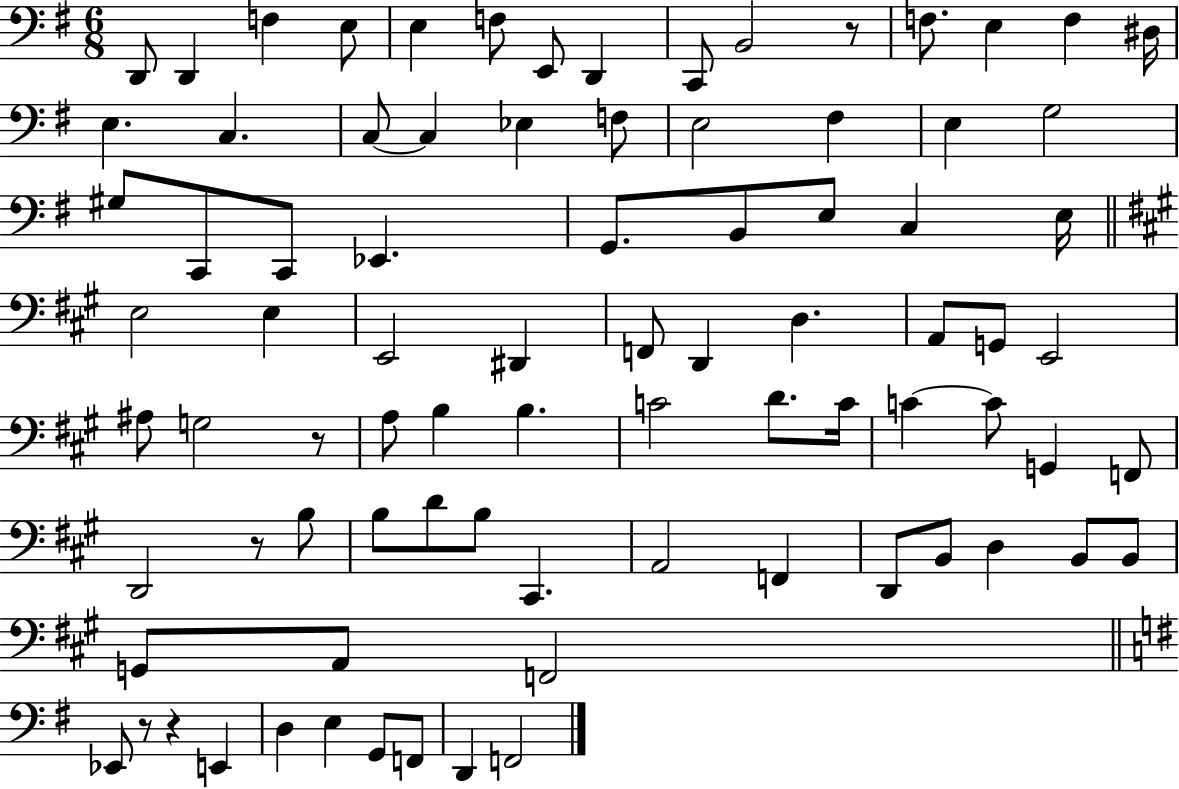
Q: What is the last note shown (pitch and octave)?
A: F2